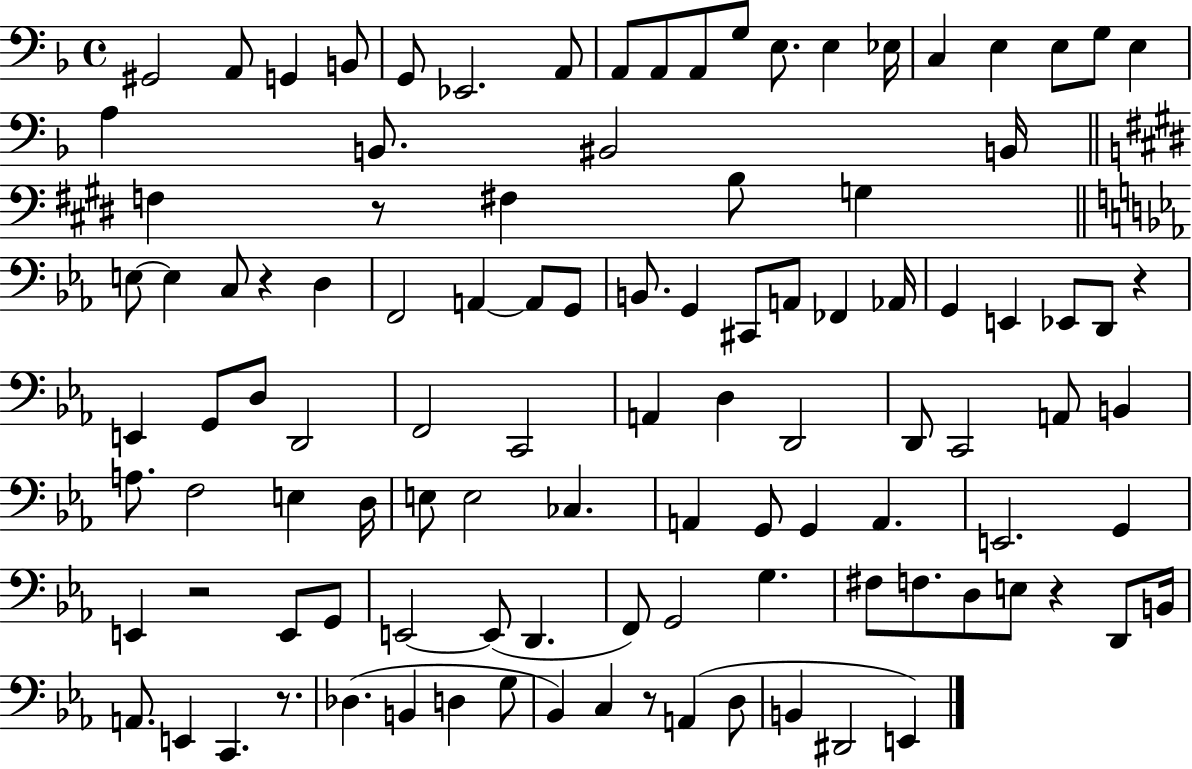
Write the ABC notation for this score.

X:1
T:
M:C
L:1/8
K:F clef=bass
^G,,4 A,, =G,,2 =B,, | G,, _E,,6 A,, | A,, A,, A,, G, E,3/2 E,2 _E,/2 | C,2 E,2 E, G, E,2 |
A,2 =B,,3/2 ^B,,4 =B,,/2 ||
K:E clef=bass
=F,2 z ^F,2 B, =G,2 ||
K:Eb clef=bass
=E,- =E,2 C, z2 D,2 | F,,4 =A,,2- =A,, G,, | =B,,3/2 G,,2 ^C,, =A,, _F,,2 _A,,/2 | G,,2 =E,,2 _E,, D,, z2 |
=E,,2 G,, D, D,,4 | F,,4 C,,4 | =A,,2 D,2 D,,4 | D,, C,,4 =A,, =B,,2 |
=A,3/2 F,4 =E,2 D,/2 | =E, =E,4 _C,3 | =A,,2 G,, G,,2 =A,,3 | =E,,6 G,,2 |
=E,,2 z4 =E,, G,, | =E,,4- (=E,, D,,3 | F,,) G,,4 G,3 | ^F, =F,3/2 D, =E, z2 D,, =B,,/2 |
=A,,3/2 =E,,2 C,,3 z3/2 | (_D,3 =B,,2 =D,2 G, | B,,2) C,2 z (=A,,2 D, | =B,,2 ^D,,4 =E,,2) |]